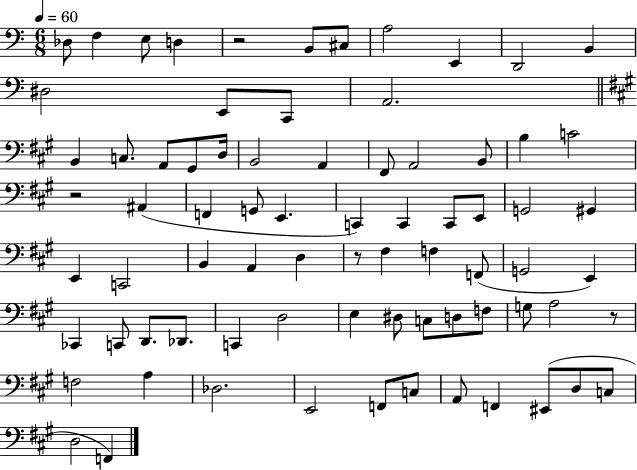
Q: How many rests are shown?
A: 4